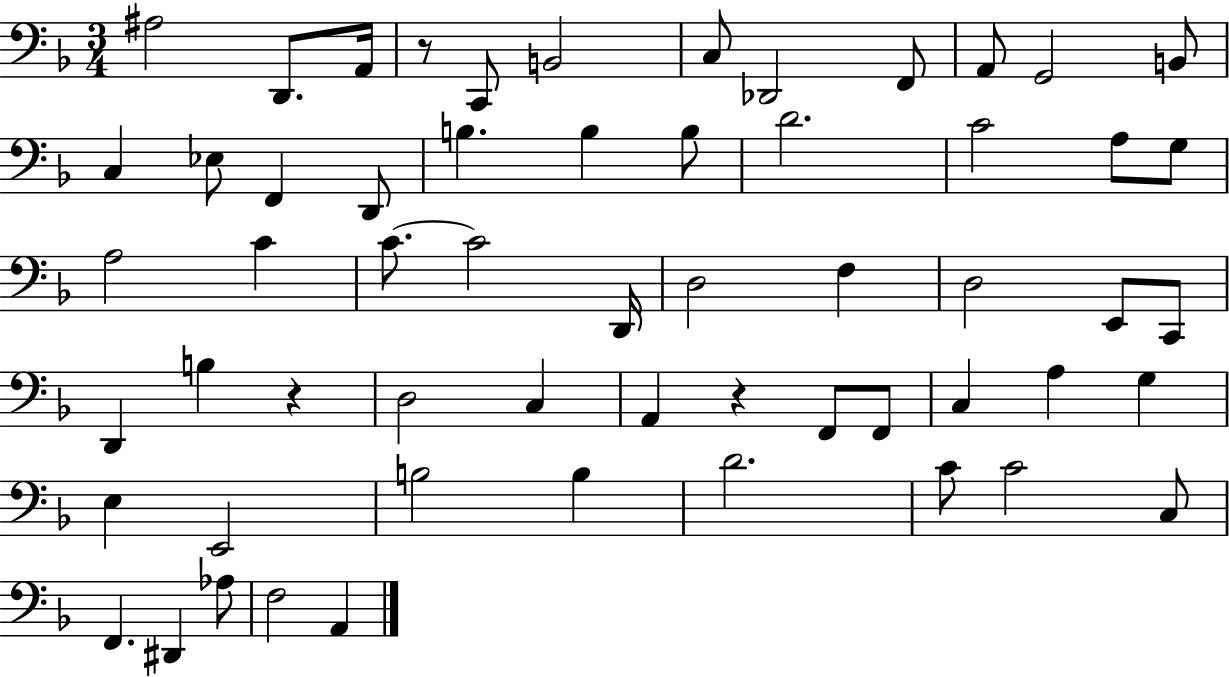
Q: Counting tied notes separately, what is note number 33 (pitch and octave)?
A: D2